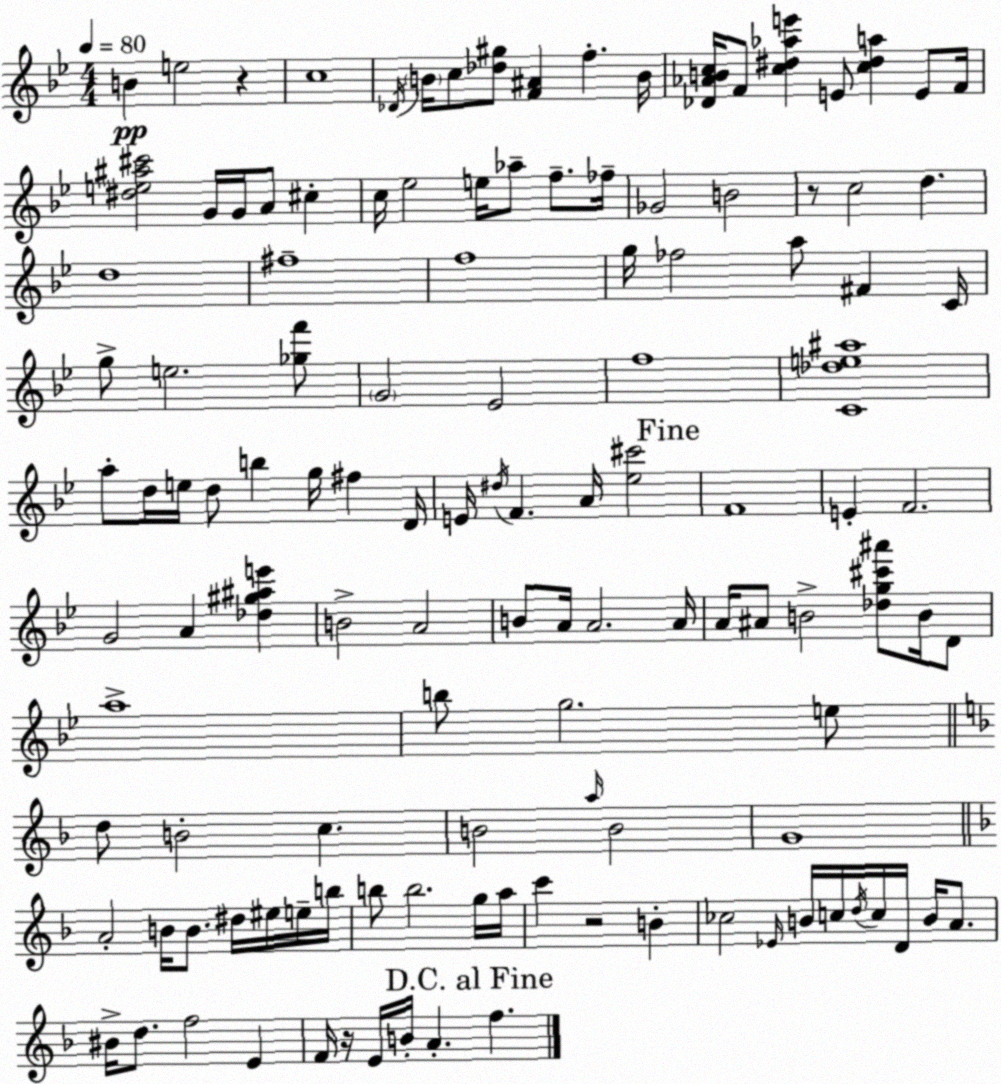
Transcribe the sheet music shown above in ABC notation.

X:1
T:
M:4/4
L:1/8
Q:1/4=80
K:Bb
!pp!=B2 =e4 z2 | c8 | {/_D/2} =B/2 c [_d^g] [F^A]2 .f3 =B/2 | [_D_A=Bc]/2 F [c^d_a=e']2 =E [c^d=a]2 =E F/2 |
[^d=e^a^c']4 G/2 G/2 =A .^c2 | c/2 e4 =e/2 !tenuto!_a !tenuto!f3/2 !tenuto!_f/2 | _G4 =B4 | z c4 d3 |
d8 | !tenuto!^f8 | f8 | g/2 _f4 a ^F2 C/2 |
!accent!g =e6 [_gf'] | G4 E4 | f8 | [C_d=e^a]8 |
.a d/2 =e/2 d =b2 g/2 ^f2 D/2 | =E/2 {/^d/2} F3 A/2 [_e^c']4 "^Fine"| F8 | .=E2 F6 |
G4 A2 [_d^g^a=e']2 | !accent!=B4 A4 | =B A/2 A6 A/2 | A/2 ^A !accent!=B4 [_dg^c'^a'] =B/2 =D |
!accent!a8 | =b g6 =e ||
K:F
d .=B4 c3 | =B4 {a/2} =B4 | G8 ||
K:F
.A4 =B/2 =B3/2 ^d/2 ^e/2 !tenuto!=e/2 =b/2 | =b =b6 g/2 a/2 | c'2 z4 .=B2 | _c4 {_E/2} =B/2 =c/2 {/d/2} =c/2 D/2 =B/2 A3/2 |
!accent!^B/2 d3/2 f4 E2 | F/2 z/2 E/2 .=B/2 .A3 f3 "^D.C. al Fine"|]